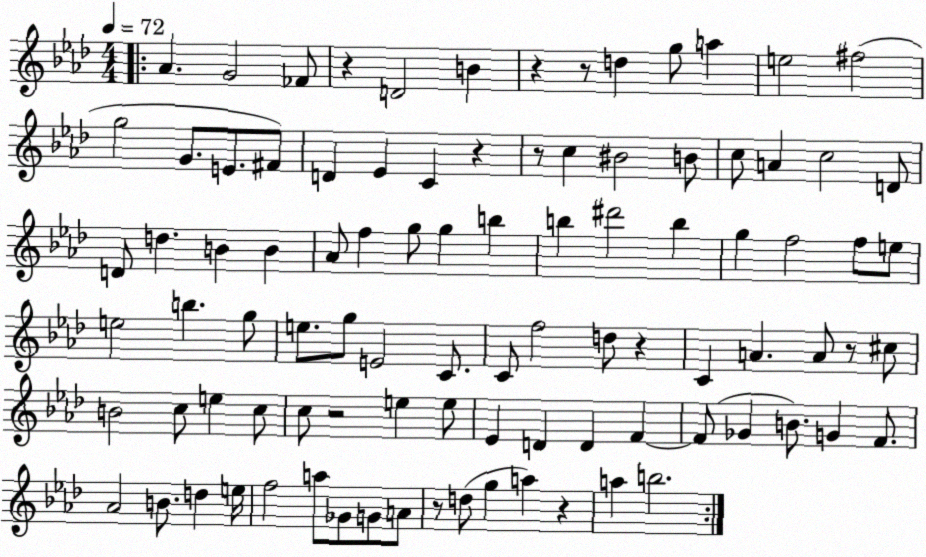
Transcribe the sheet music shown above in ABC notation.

X:1
T:
M:4/4
L:1/8
Q:1/4=72
K:Ab
|: A3 G4 _F | z2 =D4 =B2 | z2 z =d2 g =a2 | =e4 (^f4 |
g4 G3/2 =E3/2 ^F) | =D2 E2 C2 z2 | z c2 ^B4 =B | c =A2 c4 =D |
=D =d3 =B2 =B2 | A f2 g g2 =b2 | =b2 ^d'4 =b2 | g2 f4 f =e |
=e4 =b3 g | =e3/2 g =E4 C3/2 | C f4 =d z2 | C2 =A3 =A z ^c |
=B4 c =e2 c | c z4 =e2 =e | E2 =D2 =D2 F2- | (F _G2 =B3/2) =G2 F3/2 |
A4 =B3/2 =d2 =e/2 | f4 =a _G =G =A | z (=d g2 =a2) z2 | =a2 =b6 :|